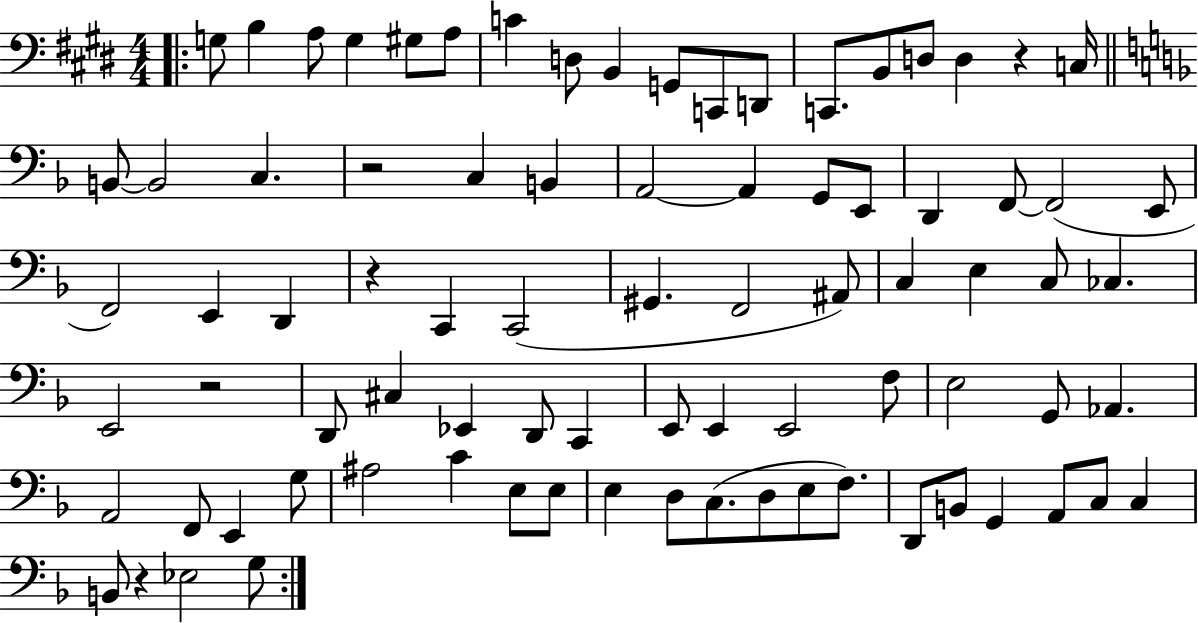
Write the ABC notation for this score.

X:1
T:
M:4/4
L:1/8
K:E clef=bass
|: =G, B,2 A, =G,2 ^G, A, | =C2 =D, B,,2 =G,, =C,, =D,, | =C,,3/2 B,, =D, =D,2 z2 =C,/2 ||
K:F clef=bass
=B,,- =B,,4 C,3 | z4 C,2 =B,,2 | A,,4- A,,2 G,, E,, | D,,2 F,,- (F,,4 E,, |
F,,4) E,,2 D,,2 | z2 C,,2 (C,,4 | ^G,,3 F,,4 ^A,,) | C,2 E,2 C, _C,3 |
E,,4 z4 | D,, ^C,2 _E,,2 D,, =C,,2 | E,, E,,2 E,,4 F, | E,4 G,, _A,,3 |
A,,4 F,, E,,2 G, | ^A,4 C2 E, E, | E,2 D, (C,3/2 D, E, F,3/2) | D,, =B,, G,,2 A,, C, C,2 |
=B,, z2 _E,4 G, :|